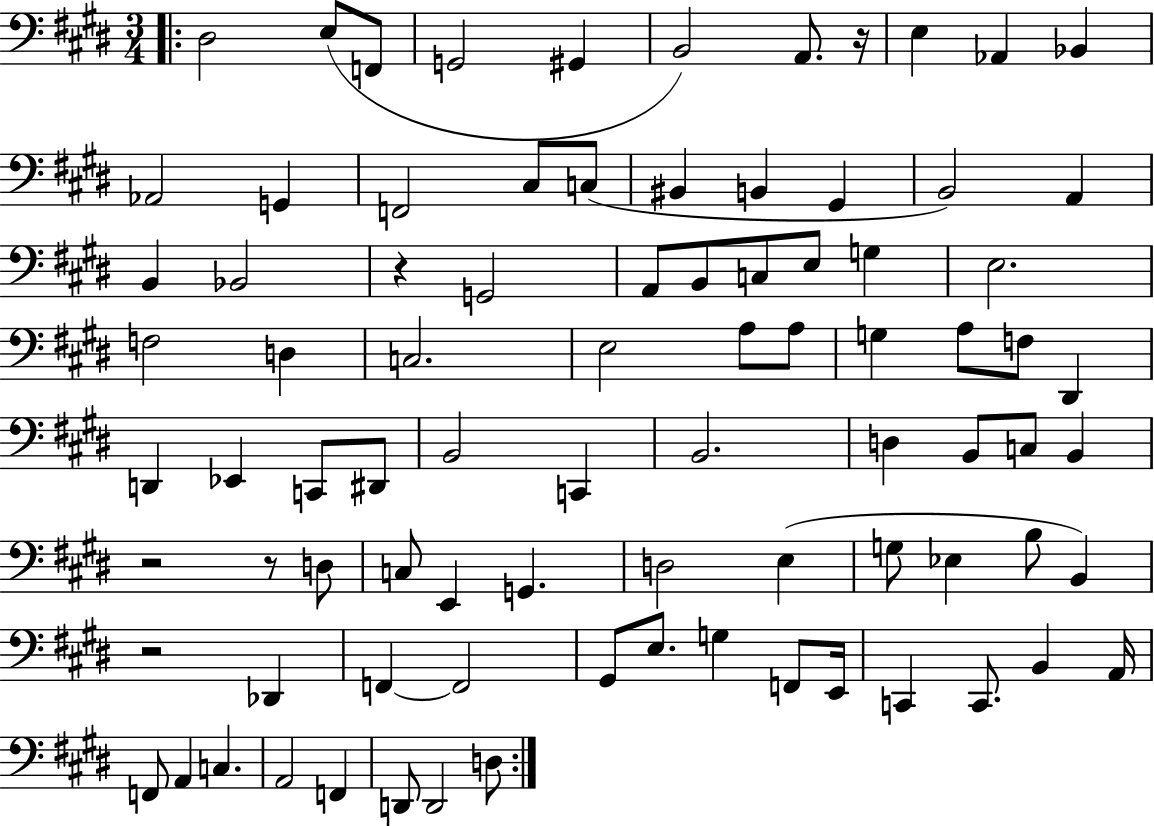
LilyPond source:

{
  \clef bass
  \numericTimeSignature
  \time 3/4
  \key e \major
  \repeat volta 2 { \bar ".|:" dis2 e8( f,8 | g,2 gis,4 | b,2) a,8. r16 | e4 aes,4 bes,4 | \break aes,2 g,4 | f,2 cis8 c8( | bis,4 b,4 gis,4 | b,2) a,4 | \break b,4 bes,2 | r4 g,2 | a,8 b,8 c8 e8 g4 | e2. | \break f2 d4 | c2. | e2 a8 a8 | g4 a8 f8 dis,4 | \break d,4 ees,4 c,8 dis,8 | b,2 c,4 | b,2. | d4 b,8 c8 b,4 | \break r2 r8 d8 | c8 e,4 g,4. | d2 e4( | g8 ees4 b8 b,4) | \break r2 des,4 | f,4~ f,2 | gis,8 e8. g4 f,8 e,16 | c,4 c,8. b,4 a,16 | \break f,8 a,4 c4. | a,2 f,4 | d,8 d,2 d8 | }
}